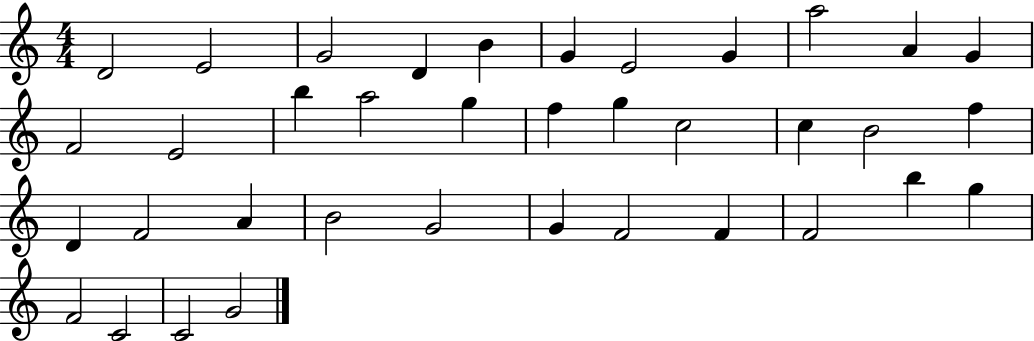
X:1
T:
M:4/4
L:1/8
K:C
D4 E4 | G4 D2 B2 | G2 E4 G2 | a4 A2 G2 |
F4 E4 | b2 a4 g2 | f2 g2 c4 | c2 B4 f2 |
D2 F4 A2 | B4 G4 | G2 F4 F2 | F4 b2 g2 |
F4 C4 | C4 G4 |]